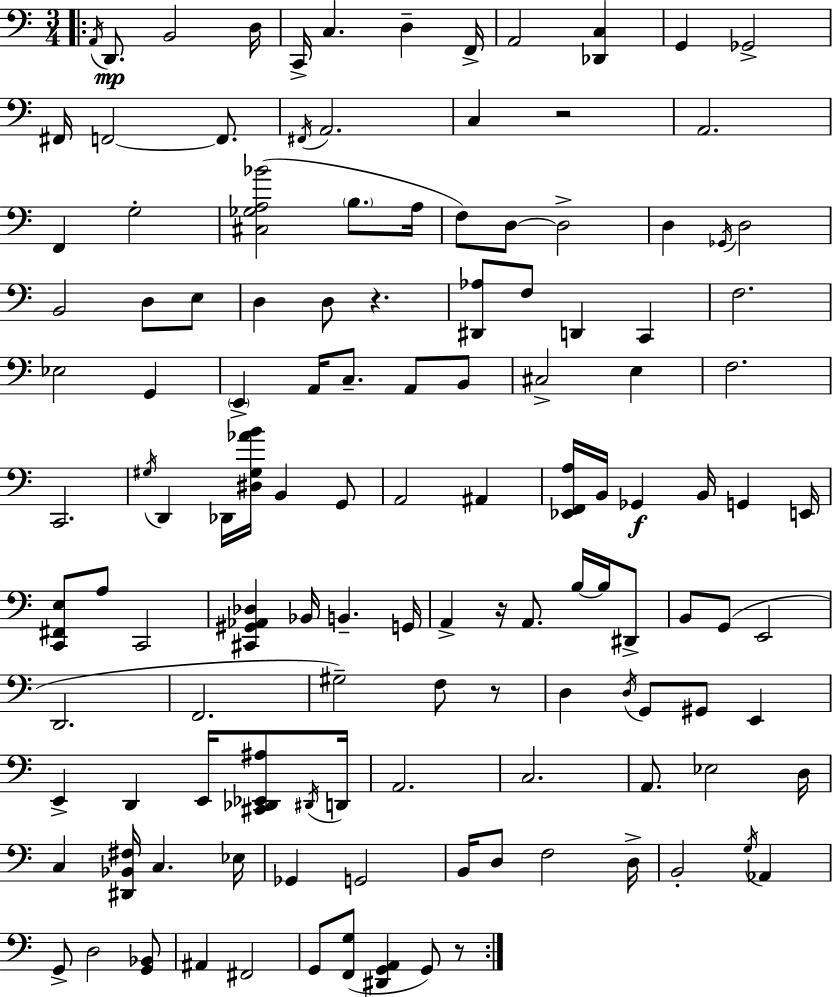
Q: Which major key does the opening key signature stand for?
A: C major